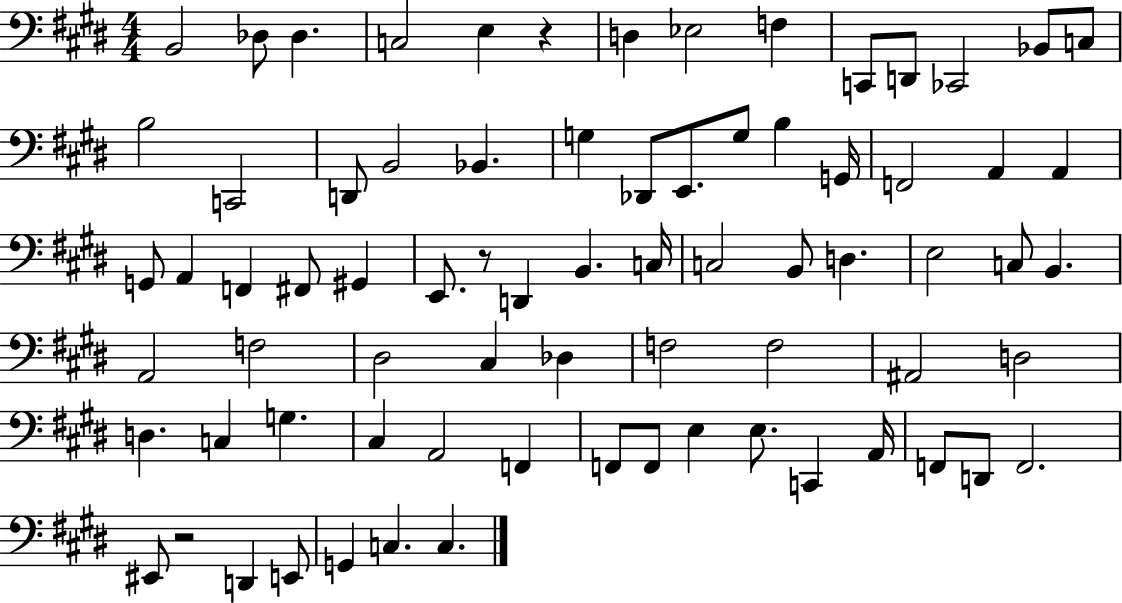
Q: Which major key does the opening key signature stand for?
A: E major